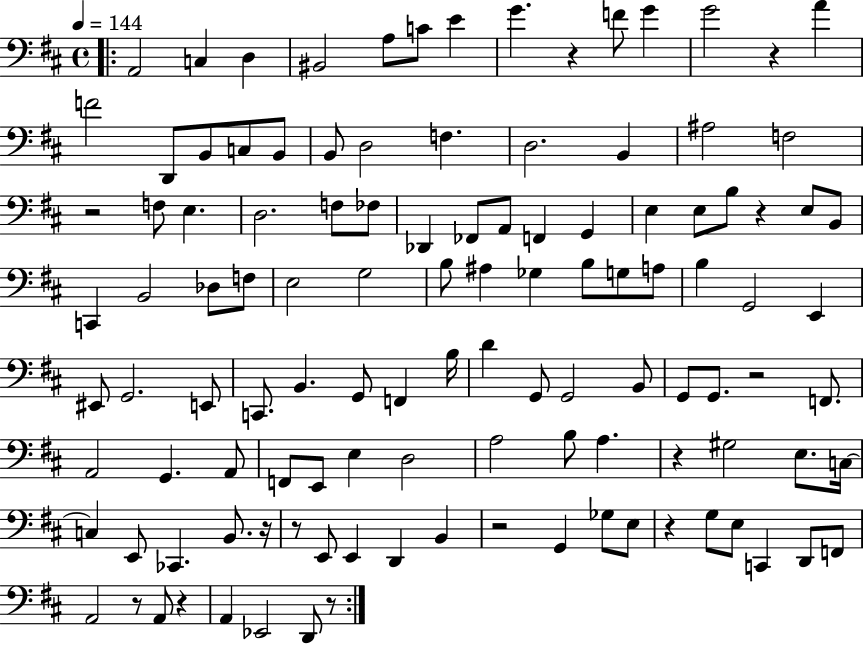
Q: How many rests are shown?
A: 13